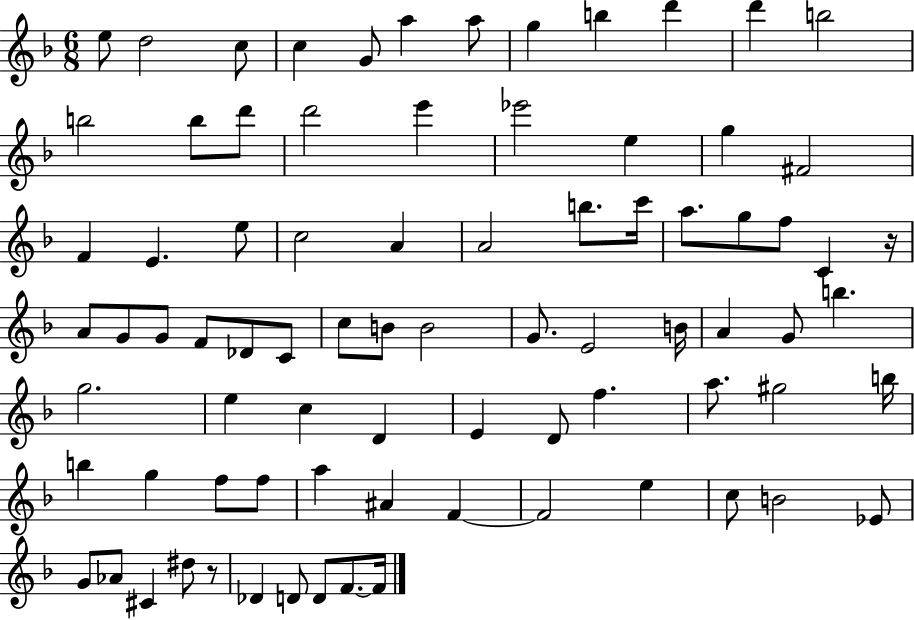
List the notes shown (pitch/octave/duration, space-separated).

E5/e D5/h C5/e C5/q G4/e A5/q A5/e G5/q B5/q D6/q D6/q B5/h B5/h B5/e D6/e D6/h E6/q Eb6/h E5/q G5/q F#4/h F4/q E4/q. E5/e C5/h A4/q A4/h B5/e. C6/s A5/e. G5/e F5/e C4/q R/s A4/e G4/e G4/e F4/e Db4/e C4/e C5/e B4/e B4/h G4/e. E4/h B4/s A4/q G4/e B5/q. G5/h. E5/q C5/q D4/q E4/q D4/e F5/q. A5/e. G#5/h B5/s B5/q G5/q F5/e F5/e A5/q A#4/q F4/q F4/h E5/q C5/e B4/h Eb4/e G4/e Ab4/e C#4/q D#5/e R/e Db4/q D4/e D4/e F4/e. F4/s